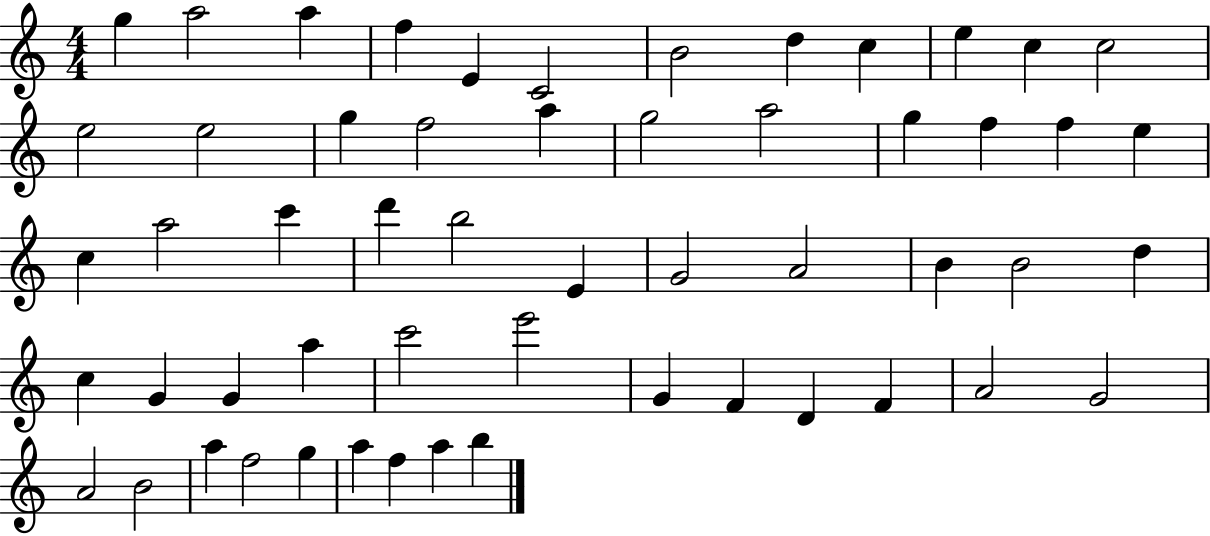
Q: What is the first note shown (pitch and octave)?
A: G5